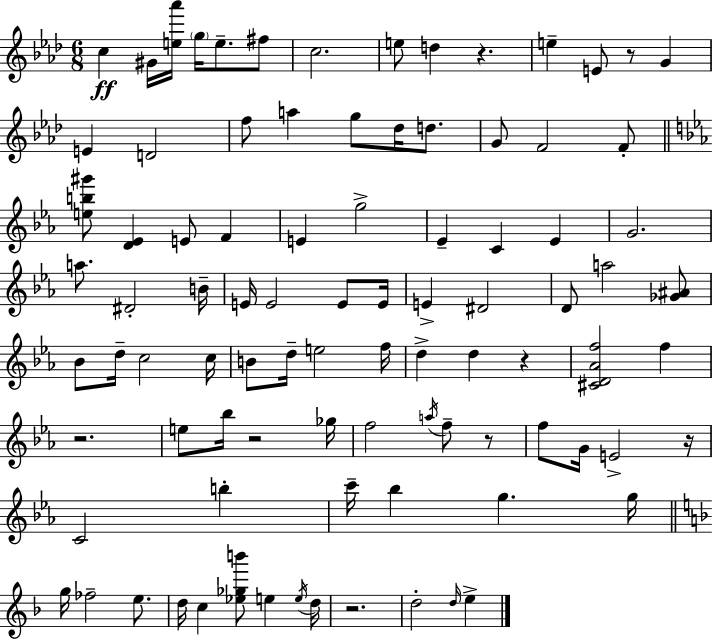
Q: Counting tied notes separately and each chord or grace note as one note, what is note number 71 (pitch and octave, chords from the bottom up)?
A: G5